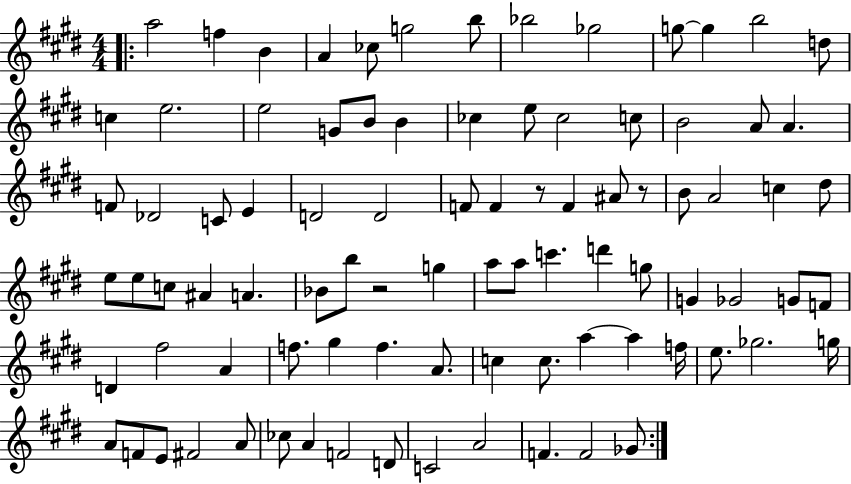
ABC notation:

X:1
T:
M:4/4
L:1/8
K:E
|: a4 =f2 B2 | A2 _c =g4 b | _b4 _g4 | =g- =g2 b4 =d |
=c2 e6 | e4 =G B B2 | _c2 e _c4 =c | B4 A A3 |
=F _D4 =C E2 | =D4 =D4 | =F =F2 z =F2 ^A z | B A4 =c2 d |
e e =c ^A2 =A3 | _B =b z4 =g2 | a a =c'3 =d'2 =g | =G2 _G4 =G =F |
=D2 f4 A2 | =f3/2 g2 =f3 A3/2 | =c2 =c3/2 a2- a2 =f/2 | e3/2 _g6 =g/2 |
A =F E ^F4 A | _c A2 =F4 =D | =C4 A4 | =F3 =F4 _G :|